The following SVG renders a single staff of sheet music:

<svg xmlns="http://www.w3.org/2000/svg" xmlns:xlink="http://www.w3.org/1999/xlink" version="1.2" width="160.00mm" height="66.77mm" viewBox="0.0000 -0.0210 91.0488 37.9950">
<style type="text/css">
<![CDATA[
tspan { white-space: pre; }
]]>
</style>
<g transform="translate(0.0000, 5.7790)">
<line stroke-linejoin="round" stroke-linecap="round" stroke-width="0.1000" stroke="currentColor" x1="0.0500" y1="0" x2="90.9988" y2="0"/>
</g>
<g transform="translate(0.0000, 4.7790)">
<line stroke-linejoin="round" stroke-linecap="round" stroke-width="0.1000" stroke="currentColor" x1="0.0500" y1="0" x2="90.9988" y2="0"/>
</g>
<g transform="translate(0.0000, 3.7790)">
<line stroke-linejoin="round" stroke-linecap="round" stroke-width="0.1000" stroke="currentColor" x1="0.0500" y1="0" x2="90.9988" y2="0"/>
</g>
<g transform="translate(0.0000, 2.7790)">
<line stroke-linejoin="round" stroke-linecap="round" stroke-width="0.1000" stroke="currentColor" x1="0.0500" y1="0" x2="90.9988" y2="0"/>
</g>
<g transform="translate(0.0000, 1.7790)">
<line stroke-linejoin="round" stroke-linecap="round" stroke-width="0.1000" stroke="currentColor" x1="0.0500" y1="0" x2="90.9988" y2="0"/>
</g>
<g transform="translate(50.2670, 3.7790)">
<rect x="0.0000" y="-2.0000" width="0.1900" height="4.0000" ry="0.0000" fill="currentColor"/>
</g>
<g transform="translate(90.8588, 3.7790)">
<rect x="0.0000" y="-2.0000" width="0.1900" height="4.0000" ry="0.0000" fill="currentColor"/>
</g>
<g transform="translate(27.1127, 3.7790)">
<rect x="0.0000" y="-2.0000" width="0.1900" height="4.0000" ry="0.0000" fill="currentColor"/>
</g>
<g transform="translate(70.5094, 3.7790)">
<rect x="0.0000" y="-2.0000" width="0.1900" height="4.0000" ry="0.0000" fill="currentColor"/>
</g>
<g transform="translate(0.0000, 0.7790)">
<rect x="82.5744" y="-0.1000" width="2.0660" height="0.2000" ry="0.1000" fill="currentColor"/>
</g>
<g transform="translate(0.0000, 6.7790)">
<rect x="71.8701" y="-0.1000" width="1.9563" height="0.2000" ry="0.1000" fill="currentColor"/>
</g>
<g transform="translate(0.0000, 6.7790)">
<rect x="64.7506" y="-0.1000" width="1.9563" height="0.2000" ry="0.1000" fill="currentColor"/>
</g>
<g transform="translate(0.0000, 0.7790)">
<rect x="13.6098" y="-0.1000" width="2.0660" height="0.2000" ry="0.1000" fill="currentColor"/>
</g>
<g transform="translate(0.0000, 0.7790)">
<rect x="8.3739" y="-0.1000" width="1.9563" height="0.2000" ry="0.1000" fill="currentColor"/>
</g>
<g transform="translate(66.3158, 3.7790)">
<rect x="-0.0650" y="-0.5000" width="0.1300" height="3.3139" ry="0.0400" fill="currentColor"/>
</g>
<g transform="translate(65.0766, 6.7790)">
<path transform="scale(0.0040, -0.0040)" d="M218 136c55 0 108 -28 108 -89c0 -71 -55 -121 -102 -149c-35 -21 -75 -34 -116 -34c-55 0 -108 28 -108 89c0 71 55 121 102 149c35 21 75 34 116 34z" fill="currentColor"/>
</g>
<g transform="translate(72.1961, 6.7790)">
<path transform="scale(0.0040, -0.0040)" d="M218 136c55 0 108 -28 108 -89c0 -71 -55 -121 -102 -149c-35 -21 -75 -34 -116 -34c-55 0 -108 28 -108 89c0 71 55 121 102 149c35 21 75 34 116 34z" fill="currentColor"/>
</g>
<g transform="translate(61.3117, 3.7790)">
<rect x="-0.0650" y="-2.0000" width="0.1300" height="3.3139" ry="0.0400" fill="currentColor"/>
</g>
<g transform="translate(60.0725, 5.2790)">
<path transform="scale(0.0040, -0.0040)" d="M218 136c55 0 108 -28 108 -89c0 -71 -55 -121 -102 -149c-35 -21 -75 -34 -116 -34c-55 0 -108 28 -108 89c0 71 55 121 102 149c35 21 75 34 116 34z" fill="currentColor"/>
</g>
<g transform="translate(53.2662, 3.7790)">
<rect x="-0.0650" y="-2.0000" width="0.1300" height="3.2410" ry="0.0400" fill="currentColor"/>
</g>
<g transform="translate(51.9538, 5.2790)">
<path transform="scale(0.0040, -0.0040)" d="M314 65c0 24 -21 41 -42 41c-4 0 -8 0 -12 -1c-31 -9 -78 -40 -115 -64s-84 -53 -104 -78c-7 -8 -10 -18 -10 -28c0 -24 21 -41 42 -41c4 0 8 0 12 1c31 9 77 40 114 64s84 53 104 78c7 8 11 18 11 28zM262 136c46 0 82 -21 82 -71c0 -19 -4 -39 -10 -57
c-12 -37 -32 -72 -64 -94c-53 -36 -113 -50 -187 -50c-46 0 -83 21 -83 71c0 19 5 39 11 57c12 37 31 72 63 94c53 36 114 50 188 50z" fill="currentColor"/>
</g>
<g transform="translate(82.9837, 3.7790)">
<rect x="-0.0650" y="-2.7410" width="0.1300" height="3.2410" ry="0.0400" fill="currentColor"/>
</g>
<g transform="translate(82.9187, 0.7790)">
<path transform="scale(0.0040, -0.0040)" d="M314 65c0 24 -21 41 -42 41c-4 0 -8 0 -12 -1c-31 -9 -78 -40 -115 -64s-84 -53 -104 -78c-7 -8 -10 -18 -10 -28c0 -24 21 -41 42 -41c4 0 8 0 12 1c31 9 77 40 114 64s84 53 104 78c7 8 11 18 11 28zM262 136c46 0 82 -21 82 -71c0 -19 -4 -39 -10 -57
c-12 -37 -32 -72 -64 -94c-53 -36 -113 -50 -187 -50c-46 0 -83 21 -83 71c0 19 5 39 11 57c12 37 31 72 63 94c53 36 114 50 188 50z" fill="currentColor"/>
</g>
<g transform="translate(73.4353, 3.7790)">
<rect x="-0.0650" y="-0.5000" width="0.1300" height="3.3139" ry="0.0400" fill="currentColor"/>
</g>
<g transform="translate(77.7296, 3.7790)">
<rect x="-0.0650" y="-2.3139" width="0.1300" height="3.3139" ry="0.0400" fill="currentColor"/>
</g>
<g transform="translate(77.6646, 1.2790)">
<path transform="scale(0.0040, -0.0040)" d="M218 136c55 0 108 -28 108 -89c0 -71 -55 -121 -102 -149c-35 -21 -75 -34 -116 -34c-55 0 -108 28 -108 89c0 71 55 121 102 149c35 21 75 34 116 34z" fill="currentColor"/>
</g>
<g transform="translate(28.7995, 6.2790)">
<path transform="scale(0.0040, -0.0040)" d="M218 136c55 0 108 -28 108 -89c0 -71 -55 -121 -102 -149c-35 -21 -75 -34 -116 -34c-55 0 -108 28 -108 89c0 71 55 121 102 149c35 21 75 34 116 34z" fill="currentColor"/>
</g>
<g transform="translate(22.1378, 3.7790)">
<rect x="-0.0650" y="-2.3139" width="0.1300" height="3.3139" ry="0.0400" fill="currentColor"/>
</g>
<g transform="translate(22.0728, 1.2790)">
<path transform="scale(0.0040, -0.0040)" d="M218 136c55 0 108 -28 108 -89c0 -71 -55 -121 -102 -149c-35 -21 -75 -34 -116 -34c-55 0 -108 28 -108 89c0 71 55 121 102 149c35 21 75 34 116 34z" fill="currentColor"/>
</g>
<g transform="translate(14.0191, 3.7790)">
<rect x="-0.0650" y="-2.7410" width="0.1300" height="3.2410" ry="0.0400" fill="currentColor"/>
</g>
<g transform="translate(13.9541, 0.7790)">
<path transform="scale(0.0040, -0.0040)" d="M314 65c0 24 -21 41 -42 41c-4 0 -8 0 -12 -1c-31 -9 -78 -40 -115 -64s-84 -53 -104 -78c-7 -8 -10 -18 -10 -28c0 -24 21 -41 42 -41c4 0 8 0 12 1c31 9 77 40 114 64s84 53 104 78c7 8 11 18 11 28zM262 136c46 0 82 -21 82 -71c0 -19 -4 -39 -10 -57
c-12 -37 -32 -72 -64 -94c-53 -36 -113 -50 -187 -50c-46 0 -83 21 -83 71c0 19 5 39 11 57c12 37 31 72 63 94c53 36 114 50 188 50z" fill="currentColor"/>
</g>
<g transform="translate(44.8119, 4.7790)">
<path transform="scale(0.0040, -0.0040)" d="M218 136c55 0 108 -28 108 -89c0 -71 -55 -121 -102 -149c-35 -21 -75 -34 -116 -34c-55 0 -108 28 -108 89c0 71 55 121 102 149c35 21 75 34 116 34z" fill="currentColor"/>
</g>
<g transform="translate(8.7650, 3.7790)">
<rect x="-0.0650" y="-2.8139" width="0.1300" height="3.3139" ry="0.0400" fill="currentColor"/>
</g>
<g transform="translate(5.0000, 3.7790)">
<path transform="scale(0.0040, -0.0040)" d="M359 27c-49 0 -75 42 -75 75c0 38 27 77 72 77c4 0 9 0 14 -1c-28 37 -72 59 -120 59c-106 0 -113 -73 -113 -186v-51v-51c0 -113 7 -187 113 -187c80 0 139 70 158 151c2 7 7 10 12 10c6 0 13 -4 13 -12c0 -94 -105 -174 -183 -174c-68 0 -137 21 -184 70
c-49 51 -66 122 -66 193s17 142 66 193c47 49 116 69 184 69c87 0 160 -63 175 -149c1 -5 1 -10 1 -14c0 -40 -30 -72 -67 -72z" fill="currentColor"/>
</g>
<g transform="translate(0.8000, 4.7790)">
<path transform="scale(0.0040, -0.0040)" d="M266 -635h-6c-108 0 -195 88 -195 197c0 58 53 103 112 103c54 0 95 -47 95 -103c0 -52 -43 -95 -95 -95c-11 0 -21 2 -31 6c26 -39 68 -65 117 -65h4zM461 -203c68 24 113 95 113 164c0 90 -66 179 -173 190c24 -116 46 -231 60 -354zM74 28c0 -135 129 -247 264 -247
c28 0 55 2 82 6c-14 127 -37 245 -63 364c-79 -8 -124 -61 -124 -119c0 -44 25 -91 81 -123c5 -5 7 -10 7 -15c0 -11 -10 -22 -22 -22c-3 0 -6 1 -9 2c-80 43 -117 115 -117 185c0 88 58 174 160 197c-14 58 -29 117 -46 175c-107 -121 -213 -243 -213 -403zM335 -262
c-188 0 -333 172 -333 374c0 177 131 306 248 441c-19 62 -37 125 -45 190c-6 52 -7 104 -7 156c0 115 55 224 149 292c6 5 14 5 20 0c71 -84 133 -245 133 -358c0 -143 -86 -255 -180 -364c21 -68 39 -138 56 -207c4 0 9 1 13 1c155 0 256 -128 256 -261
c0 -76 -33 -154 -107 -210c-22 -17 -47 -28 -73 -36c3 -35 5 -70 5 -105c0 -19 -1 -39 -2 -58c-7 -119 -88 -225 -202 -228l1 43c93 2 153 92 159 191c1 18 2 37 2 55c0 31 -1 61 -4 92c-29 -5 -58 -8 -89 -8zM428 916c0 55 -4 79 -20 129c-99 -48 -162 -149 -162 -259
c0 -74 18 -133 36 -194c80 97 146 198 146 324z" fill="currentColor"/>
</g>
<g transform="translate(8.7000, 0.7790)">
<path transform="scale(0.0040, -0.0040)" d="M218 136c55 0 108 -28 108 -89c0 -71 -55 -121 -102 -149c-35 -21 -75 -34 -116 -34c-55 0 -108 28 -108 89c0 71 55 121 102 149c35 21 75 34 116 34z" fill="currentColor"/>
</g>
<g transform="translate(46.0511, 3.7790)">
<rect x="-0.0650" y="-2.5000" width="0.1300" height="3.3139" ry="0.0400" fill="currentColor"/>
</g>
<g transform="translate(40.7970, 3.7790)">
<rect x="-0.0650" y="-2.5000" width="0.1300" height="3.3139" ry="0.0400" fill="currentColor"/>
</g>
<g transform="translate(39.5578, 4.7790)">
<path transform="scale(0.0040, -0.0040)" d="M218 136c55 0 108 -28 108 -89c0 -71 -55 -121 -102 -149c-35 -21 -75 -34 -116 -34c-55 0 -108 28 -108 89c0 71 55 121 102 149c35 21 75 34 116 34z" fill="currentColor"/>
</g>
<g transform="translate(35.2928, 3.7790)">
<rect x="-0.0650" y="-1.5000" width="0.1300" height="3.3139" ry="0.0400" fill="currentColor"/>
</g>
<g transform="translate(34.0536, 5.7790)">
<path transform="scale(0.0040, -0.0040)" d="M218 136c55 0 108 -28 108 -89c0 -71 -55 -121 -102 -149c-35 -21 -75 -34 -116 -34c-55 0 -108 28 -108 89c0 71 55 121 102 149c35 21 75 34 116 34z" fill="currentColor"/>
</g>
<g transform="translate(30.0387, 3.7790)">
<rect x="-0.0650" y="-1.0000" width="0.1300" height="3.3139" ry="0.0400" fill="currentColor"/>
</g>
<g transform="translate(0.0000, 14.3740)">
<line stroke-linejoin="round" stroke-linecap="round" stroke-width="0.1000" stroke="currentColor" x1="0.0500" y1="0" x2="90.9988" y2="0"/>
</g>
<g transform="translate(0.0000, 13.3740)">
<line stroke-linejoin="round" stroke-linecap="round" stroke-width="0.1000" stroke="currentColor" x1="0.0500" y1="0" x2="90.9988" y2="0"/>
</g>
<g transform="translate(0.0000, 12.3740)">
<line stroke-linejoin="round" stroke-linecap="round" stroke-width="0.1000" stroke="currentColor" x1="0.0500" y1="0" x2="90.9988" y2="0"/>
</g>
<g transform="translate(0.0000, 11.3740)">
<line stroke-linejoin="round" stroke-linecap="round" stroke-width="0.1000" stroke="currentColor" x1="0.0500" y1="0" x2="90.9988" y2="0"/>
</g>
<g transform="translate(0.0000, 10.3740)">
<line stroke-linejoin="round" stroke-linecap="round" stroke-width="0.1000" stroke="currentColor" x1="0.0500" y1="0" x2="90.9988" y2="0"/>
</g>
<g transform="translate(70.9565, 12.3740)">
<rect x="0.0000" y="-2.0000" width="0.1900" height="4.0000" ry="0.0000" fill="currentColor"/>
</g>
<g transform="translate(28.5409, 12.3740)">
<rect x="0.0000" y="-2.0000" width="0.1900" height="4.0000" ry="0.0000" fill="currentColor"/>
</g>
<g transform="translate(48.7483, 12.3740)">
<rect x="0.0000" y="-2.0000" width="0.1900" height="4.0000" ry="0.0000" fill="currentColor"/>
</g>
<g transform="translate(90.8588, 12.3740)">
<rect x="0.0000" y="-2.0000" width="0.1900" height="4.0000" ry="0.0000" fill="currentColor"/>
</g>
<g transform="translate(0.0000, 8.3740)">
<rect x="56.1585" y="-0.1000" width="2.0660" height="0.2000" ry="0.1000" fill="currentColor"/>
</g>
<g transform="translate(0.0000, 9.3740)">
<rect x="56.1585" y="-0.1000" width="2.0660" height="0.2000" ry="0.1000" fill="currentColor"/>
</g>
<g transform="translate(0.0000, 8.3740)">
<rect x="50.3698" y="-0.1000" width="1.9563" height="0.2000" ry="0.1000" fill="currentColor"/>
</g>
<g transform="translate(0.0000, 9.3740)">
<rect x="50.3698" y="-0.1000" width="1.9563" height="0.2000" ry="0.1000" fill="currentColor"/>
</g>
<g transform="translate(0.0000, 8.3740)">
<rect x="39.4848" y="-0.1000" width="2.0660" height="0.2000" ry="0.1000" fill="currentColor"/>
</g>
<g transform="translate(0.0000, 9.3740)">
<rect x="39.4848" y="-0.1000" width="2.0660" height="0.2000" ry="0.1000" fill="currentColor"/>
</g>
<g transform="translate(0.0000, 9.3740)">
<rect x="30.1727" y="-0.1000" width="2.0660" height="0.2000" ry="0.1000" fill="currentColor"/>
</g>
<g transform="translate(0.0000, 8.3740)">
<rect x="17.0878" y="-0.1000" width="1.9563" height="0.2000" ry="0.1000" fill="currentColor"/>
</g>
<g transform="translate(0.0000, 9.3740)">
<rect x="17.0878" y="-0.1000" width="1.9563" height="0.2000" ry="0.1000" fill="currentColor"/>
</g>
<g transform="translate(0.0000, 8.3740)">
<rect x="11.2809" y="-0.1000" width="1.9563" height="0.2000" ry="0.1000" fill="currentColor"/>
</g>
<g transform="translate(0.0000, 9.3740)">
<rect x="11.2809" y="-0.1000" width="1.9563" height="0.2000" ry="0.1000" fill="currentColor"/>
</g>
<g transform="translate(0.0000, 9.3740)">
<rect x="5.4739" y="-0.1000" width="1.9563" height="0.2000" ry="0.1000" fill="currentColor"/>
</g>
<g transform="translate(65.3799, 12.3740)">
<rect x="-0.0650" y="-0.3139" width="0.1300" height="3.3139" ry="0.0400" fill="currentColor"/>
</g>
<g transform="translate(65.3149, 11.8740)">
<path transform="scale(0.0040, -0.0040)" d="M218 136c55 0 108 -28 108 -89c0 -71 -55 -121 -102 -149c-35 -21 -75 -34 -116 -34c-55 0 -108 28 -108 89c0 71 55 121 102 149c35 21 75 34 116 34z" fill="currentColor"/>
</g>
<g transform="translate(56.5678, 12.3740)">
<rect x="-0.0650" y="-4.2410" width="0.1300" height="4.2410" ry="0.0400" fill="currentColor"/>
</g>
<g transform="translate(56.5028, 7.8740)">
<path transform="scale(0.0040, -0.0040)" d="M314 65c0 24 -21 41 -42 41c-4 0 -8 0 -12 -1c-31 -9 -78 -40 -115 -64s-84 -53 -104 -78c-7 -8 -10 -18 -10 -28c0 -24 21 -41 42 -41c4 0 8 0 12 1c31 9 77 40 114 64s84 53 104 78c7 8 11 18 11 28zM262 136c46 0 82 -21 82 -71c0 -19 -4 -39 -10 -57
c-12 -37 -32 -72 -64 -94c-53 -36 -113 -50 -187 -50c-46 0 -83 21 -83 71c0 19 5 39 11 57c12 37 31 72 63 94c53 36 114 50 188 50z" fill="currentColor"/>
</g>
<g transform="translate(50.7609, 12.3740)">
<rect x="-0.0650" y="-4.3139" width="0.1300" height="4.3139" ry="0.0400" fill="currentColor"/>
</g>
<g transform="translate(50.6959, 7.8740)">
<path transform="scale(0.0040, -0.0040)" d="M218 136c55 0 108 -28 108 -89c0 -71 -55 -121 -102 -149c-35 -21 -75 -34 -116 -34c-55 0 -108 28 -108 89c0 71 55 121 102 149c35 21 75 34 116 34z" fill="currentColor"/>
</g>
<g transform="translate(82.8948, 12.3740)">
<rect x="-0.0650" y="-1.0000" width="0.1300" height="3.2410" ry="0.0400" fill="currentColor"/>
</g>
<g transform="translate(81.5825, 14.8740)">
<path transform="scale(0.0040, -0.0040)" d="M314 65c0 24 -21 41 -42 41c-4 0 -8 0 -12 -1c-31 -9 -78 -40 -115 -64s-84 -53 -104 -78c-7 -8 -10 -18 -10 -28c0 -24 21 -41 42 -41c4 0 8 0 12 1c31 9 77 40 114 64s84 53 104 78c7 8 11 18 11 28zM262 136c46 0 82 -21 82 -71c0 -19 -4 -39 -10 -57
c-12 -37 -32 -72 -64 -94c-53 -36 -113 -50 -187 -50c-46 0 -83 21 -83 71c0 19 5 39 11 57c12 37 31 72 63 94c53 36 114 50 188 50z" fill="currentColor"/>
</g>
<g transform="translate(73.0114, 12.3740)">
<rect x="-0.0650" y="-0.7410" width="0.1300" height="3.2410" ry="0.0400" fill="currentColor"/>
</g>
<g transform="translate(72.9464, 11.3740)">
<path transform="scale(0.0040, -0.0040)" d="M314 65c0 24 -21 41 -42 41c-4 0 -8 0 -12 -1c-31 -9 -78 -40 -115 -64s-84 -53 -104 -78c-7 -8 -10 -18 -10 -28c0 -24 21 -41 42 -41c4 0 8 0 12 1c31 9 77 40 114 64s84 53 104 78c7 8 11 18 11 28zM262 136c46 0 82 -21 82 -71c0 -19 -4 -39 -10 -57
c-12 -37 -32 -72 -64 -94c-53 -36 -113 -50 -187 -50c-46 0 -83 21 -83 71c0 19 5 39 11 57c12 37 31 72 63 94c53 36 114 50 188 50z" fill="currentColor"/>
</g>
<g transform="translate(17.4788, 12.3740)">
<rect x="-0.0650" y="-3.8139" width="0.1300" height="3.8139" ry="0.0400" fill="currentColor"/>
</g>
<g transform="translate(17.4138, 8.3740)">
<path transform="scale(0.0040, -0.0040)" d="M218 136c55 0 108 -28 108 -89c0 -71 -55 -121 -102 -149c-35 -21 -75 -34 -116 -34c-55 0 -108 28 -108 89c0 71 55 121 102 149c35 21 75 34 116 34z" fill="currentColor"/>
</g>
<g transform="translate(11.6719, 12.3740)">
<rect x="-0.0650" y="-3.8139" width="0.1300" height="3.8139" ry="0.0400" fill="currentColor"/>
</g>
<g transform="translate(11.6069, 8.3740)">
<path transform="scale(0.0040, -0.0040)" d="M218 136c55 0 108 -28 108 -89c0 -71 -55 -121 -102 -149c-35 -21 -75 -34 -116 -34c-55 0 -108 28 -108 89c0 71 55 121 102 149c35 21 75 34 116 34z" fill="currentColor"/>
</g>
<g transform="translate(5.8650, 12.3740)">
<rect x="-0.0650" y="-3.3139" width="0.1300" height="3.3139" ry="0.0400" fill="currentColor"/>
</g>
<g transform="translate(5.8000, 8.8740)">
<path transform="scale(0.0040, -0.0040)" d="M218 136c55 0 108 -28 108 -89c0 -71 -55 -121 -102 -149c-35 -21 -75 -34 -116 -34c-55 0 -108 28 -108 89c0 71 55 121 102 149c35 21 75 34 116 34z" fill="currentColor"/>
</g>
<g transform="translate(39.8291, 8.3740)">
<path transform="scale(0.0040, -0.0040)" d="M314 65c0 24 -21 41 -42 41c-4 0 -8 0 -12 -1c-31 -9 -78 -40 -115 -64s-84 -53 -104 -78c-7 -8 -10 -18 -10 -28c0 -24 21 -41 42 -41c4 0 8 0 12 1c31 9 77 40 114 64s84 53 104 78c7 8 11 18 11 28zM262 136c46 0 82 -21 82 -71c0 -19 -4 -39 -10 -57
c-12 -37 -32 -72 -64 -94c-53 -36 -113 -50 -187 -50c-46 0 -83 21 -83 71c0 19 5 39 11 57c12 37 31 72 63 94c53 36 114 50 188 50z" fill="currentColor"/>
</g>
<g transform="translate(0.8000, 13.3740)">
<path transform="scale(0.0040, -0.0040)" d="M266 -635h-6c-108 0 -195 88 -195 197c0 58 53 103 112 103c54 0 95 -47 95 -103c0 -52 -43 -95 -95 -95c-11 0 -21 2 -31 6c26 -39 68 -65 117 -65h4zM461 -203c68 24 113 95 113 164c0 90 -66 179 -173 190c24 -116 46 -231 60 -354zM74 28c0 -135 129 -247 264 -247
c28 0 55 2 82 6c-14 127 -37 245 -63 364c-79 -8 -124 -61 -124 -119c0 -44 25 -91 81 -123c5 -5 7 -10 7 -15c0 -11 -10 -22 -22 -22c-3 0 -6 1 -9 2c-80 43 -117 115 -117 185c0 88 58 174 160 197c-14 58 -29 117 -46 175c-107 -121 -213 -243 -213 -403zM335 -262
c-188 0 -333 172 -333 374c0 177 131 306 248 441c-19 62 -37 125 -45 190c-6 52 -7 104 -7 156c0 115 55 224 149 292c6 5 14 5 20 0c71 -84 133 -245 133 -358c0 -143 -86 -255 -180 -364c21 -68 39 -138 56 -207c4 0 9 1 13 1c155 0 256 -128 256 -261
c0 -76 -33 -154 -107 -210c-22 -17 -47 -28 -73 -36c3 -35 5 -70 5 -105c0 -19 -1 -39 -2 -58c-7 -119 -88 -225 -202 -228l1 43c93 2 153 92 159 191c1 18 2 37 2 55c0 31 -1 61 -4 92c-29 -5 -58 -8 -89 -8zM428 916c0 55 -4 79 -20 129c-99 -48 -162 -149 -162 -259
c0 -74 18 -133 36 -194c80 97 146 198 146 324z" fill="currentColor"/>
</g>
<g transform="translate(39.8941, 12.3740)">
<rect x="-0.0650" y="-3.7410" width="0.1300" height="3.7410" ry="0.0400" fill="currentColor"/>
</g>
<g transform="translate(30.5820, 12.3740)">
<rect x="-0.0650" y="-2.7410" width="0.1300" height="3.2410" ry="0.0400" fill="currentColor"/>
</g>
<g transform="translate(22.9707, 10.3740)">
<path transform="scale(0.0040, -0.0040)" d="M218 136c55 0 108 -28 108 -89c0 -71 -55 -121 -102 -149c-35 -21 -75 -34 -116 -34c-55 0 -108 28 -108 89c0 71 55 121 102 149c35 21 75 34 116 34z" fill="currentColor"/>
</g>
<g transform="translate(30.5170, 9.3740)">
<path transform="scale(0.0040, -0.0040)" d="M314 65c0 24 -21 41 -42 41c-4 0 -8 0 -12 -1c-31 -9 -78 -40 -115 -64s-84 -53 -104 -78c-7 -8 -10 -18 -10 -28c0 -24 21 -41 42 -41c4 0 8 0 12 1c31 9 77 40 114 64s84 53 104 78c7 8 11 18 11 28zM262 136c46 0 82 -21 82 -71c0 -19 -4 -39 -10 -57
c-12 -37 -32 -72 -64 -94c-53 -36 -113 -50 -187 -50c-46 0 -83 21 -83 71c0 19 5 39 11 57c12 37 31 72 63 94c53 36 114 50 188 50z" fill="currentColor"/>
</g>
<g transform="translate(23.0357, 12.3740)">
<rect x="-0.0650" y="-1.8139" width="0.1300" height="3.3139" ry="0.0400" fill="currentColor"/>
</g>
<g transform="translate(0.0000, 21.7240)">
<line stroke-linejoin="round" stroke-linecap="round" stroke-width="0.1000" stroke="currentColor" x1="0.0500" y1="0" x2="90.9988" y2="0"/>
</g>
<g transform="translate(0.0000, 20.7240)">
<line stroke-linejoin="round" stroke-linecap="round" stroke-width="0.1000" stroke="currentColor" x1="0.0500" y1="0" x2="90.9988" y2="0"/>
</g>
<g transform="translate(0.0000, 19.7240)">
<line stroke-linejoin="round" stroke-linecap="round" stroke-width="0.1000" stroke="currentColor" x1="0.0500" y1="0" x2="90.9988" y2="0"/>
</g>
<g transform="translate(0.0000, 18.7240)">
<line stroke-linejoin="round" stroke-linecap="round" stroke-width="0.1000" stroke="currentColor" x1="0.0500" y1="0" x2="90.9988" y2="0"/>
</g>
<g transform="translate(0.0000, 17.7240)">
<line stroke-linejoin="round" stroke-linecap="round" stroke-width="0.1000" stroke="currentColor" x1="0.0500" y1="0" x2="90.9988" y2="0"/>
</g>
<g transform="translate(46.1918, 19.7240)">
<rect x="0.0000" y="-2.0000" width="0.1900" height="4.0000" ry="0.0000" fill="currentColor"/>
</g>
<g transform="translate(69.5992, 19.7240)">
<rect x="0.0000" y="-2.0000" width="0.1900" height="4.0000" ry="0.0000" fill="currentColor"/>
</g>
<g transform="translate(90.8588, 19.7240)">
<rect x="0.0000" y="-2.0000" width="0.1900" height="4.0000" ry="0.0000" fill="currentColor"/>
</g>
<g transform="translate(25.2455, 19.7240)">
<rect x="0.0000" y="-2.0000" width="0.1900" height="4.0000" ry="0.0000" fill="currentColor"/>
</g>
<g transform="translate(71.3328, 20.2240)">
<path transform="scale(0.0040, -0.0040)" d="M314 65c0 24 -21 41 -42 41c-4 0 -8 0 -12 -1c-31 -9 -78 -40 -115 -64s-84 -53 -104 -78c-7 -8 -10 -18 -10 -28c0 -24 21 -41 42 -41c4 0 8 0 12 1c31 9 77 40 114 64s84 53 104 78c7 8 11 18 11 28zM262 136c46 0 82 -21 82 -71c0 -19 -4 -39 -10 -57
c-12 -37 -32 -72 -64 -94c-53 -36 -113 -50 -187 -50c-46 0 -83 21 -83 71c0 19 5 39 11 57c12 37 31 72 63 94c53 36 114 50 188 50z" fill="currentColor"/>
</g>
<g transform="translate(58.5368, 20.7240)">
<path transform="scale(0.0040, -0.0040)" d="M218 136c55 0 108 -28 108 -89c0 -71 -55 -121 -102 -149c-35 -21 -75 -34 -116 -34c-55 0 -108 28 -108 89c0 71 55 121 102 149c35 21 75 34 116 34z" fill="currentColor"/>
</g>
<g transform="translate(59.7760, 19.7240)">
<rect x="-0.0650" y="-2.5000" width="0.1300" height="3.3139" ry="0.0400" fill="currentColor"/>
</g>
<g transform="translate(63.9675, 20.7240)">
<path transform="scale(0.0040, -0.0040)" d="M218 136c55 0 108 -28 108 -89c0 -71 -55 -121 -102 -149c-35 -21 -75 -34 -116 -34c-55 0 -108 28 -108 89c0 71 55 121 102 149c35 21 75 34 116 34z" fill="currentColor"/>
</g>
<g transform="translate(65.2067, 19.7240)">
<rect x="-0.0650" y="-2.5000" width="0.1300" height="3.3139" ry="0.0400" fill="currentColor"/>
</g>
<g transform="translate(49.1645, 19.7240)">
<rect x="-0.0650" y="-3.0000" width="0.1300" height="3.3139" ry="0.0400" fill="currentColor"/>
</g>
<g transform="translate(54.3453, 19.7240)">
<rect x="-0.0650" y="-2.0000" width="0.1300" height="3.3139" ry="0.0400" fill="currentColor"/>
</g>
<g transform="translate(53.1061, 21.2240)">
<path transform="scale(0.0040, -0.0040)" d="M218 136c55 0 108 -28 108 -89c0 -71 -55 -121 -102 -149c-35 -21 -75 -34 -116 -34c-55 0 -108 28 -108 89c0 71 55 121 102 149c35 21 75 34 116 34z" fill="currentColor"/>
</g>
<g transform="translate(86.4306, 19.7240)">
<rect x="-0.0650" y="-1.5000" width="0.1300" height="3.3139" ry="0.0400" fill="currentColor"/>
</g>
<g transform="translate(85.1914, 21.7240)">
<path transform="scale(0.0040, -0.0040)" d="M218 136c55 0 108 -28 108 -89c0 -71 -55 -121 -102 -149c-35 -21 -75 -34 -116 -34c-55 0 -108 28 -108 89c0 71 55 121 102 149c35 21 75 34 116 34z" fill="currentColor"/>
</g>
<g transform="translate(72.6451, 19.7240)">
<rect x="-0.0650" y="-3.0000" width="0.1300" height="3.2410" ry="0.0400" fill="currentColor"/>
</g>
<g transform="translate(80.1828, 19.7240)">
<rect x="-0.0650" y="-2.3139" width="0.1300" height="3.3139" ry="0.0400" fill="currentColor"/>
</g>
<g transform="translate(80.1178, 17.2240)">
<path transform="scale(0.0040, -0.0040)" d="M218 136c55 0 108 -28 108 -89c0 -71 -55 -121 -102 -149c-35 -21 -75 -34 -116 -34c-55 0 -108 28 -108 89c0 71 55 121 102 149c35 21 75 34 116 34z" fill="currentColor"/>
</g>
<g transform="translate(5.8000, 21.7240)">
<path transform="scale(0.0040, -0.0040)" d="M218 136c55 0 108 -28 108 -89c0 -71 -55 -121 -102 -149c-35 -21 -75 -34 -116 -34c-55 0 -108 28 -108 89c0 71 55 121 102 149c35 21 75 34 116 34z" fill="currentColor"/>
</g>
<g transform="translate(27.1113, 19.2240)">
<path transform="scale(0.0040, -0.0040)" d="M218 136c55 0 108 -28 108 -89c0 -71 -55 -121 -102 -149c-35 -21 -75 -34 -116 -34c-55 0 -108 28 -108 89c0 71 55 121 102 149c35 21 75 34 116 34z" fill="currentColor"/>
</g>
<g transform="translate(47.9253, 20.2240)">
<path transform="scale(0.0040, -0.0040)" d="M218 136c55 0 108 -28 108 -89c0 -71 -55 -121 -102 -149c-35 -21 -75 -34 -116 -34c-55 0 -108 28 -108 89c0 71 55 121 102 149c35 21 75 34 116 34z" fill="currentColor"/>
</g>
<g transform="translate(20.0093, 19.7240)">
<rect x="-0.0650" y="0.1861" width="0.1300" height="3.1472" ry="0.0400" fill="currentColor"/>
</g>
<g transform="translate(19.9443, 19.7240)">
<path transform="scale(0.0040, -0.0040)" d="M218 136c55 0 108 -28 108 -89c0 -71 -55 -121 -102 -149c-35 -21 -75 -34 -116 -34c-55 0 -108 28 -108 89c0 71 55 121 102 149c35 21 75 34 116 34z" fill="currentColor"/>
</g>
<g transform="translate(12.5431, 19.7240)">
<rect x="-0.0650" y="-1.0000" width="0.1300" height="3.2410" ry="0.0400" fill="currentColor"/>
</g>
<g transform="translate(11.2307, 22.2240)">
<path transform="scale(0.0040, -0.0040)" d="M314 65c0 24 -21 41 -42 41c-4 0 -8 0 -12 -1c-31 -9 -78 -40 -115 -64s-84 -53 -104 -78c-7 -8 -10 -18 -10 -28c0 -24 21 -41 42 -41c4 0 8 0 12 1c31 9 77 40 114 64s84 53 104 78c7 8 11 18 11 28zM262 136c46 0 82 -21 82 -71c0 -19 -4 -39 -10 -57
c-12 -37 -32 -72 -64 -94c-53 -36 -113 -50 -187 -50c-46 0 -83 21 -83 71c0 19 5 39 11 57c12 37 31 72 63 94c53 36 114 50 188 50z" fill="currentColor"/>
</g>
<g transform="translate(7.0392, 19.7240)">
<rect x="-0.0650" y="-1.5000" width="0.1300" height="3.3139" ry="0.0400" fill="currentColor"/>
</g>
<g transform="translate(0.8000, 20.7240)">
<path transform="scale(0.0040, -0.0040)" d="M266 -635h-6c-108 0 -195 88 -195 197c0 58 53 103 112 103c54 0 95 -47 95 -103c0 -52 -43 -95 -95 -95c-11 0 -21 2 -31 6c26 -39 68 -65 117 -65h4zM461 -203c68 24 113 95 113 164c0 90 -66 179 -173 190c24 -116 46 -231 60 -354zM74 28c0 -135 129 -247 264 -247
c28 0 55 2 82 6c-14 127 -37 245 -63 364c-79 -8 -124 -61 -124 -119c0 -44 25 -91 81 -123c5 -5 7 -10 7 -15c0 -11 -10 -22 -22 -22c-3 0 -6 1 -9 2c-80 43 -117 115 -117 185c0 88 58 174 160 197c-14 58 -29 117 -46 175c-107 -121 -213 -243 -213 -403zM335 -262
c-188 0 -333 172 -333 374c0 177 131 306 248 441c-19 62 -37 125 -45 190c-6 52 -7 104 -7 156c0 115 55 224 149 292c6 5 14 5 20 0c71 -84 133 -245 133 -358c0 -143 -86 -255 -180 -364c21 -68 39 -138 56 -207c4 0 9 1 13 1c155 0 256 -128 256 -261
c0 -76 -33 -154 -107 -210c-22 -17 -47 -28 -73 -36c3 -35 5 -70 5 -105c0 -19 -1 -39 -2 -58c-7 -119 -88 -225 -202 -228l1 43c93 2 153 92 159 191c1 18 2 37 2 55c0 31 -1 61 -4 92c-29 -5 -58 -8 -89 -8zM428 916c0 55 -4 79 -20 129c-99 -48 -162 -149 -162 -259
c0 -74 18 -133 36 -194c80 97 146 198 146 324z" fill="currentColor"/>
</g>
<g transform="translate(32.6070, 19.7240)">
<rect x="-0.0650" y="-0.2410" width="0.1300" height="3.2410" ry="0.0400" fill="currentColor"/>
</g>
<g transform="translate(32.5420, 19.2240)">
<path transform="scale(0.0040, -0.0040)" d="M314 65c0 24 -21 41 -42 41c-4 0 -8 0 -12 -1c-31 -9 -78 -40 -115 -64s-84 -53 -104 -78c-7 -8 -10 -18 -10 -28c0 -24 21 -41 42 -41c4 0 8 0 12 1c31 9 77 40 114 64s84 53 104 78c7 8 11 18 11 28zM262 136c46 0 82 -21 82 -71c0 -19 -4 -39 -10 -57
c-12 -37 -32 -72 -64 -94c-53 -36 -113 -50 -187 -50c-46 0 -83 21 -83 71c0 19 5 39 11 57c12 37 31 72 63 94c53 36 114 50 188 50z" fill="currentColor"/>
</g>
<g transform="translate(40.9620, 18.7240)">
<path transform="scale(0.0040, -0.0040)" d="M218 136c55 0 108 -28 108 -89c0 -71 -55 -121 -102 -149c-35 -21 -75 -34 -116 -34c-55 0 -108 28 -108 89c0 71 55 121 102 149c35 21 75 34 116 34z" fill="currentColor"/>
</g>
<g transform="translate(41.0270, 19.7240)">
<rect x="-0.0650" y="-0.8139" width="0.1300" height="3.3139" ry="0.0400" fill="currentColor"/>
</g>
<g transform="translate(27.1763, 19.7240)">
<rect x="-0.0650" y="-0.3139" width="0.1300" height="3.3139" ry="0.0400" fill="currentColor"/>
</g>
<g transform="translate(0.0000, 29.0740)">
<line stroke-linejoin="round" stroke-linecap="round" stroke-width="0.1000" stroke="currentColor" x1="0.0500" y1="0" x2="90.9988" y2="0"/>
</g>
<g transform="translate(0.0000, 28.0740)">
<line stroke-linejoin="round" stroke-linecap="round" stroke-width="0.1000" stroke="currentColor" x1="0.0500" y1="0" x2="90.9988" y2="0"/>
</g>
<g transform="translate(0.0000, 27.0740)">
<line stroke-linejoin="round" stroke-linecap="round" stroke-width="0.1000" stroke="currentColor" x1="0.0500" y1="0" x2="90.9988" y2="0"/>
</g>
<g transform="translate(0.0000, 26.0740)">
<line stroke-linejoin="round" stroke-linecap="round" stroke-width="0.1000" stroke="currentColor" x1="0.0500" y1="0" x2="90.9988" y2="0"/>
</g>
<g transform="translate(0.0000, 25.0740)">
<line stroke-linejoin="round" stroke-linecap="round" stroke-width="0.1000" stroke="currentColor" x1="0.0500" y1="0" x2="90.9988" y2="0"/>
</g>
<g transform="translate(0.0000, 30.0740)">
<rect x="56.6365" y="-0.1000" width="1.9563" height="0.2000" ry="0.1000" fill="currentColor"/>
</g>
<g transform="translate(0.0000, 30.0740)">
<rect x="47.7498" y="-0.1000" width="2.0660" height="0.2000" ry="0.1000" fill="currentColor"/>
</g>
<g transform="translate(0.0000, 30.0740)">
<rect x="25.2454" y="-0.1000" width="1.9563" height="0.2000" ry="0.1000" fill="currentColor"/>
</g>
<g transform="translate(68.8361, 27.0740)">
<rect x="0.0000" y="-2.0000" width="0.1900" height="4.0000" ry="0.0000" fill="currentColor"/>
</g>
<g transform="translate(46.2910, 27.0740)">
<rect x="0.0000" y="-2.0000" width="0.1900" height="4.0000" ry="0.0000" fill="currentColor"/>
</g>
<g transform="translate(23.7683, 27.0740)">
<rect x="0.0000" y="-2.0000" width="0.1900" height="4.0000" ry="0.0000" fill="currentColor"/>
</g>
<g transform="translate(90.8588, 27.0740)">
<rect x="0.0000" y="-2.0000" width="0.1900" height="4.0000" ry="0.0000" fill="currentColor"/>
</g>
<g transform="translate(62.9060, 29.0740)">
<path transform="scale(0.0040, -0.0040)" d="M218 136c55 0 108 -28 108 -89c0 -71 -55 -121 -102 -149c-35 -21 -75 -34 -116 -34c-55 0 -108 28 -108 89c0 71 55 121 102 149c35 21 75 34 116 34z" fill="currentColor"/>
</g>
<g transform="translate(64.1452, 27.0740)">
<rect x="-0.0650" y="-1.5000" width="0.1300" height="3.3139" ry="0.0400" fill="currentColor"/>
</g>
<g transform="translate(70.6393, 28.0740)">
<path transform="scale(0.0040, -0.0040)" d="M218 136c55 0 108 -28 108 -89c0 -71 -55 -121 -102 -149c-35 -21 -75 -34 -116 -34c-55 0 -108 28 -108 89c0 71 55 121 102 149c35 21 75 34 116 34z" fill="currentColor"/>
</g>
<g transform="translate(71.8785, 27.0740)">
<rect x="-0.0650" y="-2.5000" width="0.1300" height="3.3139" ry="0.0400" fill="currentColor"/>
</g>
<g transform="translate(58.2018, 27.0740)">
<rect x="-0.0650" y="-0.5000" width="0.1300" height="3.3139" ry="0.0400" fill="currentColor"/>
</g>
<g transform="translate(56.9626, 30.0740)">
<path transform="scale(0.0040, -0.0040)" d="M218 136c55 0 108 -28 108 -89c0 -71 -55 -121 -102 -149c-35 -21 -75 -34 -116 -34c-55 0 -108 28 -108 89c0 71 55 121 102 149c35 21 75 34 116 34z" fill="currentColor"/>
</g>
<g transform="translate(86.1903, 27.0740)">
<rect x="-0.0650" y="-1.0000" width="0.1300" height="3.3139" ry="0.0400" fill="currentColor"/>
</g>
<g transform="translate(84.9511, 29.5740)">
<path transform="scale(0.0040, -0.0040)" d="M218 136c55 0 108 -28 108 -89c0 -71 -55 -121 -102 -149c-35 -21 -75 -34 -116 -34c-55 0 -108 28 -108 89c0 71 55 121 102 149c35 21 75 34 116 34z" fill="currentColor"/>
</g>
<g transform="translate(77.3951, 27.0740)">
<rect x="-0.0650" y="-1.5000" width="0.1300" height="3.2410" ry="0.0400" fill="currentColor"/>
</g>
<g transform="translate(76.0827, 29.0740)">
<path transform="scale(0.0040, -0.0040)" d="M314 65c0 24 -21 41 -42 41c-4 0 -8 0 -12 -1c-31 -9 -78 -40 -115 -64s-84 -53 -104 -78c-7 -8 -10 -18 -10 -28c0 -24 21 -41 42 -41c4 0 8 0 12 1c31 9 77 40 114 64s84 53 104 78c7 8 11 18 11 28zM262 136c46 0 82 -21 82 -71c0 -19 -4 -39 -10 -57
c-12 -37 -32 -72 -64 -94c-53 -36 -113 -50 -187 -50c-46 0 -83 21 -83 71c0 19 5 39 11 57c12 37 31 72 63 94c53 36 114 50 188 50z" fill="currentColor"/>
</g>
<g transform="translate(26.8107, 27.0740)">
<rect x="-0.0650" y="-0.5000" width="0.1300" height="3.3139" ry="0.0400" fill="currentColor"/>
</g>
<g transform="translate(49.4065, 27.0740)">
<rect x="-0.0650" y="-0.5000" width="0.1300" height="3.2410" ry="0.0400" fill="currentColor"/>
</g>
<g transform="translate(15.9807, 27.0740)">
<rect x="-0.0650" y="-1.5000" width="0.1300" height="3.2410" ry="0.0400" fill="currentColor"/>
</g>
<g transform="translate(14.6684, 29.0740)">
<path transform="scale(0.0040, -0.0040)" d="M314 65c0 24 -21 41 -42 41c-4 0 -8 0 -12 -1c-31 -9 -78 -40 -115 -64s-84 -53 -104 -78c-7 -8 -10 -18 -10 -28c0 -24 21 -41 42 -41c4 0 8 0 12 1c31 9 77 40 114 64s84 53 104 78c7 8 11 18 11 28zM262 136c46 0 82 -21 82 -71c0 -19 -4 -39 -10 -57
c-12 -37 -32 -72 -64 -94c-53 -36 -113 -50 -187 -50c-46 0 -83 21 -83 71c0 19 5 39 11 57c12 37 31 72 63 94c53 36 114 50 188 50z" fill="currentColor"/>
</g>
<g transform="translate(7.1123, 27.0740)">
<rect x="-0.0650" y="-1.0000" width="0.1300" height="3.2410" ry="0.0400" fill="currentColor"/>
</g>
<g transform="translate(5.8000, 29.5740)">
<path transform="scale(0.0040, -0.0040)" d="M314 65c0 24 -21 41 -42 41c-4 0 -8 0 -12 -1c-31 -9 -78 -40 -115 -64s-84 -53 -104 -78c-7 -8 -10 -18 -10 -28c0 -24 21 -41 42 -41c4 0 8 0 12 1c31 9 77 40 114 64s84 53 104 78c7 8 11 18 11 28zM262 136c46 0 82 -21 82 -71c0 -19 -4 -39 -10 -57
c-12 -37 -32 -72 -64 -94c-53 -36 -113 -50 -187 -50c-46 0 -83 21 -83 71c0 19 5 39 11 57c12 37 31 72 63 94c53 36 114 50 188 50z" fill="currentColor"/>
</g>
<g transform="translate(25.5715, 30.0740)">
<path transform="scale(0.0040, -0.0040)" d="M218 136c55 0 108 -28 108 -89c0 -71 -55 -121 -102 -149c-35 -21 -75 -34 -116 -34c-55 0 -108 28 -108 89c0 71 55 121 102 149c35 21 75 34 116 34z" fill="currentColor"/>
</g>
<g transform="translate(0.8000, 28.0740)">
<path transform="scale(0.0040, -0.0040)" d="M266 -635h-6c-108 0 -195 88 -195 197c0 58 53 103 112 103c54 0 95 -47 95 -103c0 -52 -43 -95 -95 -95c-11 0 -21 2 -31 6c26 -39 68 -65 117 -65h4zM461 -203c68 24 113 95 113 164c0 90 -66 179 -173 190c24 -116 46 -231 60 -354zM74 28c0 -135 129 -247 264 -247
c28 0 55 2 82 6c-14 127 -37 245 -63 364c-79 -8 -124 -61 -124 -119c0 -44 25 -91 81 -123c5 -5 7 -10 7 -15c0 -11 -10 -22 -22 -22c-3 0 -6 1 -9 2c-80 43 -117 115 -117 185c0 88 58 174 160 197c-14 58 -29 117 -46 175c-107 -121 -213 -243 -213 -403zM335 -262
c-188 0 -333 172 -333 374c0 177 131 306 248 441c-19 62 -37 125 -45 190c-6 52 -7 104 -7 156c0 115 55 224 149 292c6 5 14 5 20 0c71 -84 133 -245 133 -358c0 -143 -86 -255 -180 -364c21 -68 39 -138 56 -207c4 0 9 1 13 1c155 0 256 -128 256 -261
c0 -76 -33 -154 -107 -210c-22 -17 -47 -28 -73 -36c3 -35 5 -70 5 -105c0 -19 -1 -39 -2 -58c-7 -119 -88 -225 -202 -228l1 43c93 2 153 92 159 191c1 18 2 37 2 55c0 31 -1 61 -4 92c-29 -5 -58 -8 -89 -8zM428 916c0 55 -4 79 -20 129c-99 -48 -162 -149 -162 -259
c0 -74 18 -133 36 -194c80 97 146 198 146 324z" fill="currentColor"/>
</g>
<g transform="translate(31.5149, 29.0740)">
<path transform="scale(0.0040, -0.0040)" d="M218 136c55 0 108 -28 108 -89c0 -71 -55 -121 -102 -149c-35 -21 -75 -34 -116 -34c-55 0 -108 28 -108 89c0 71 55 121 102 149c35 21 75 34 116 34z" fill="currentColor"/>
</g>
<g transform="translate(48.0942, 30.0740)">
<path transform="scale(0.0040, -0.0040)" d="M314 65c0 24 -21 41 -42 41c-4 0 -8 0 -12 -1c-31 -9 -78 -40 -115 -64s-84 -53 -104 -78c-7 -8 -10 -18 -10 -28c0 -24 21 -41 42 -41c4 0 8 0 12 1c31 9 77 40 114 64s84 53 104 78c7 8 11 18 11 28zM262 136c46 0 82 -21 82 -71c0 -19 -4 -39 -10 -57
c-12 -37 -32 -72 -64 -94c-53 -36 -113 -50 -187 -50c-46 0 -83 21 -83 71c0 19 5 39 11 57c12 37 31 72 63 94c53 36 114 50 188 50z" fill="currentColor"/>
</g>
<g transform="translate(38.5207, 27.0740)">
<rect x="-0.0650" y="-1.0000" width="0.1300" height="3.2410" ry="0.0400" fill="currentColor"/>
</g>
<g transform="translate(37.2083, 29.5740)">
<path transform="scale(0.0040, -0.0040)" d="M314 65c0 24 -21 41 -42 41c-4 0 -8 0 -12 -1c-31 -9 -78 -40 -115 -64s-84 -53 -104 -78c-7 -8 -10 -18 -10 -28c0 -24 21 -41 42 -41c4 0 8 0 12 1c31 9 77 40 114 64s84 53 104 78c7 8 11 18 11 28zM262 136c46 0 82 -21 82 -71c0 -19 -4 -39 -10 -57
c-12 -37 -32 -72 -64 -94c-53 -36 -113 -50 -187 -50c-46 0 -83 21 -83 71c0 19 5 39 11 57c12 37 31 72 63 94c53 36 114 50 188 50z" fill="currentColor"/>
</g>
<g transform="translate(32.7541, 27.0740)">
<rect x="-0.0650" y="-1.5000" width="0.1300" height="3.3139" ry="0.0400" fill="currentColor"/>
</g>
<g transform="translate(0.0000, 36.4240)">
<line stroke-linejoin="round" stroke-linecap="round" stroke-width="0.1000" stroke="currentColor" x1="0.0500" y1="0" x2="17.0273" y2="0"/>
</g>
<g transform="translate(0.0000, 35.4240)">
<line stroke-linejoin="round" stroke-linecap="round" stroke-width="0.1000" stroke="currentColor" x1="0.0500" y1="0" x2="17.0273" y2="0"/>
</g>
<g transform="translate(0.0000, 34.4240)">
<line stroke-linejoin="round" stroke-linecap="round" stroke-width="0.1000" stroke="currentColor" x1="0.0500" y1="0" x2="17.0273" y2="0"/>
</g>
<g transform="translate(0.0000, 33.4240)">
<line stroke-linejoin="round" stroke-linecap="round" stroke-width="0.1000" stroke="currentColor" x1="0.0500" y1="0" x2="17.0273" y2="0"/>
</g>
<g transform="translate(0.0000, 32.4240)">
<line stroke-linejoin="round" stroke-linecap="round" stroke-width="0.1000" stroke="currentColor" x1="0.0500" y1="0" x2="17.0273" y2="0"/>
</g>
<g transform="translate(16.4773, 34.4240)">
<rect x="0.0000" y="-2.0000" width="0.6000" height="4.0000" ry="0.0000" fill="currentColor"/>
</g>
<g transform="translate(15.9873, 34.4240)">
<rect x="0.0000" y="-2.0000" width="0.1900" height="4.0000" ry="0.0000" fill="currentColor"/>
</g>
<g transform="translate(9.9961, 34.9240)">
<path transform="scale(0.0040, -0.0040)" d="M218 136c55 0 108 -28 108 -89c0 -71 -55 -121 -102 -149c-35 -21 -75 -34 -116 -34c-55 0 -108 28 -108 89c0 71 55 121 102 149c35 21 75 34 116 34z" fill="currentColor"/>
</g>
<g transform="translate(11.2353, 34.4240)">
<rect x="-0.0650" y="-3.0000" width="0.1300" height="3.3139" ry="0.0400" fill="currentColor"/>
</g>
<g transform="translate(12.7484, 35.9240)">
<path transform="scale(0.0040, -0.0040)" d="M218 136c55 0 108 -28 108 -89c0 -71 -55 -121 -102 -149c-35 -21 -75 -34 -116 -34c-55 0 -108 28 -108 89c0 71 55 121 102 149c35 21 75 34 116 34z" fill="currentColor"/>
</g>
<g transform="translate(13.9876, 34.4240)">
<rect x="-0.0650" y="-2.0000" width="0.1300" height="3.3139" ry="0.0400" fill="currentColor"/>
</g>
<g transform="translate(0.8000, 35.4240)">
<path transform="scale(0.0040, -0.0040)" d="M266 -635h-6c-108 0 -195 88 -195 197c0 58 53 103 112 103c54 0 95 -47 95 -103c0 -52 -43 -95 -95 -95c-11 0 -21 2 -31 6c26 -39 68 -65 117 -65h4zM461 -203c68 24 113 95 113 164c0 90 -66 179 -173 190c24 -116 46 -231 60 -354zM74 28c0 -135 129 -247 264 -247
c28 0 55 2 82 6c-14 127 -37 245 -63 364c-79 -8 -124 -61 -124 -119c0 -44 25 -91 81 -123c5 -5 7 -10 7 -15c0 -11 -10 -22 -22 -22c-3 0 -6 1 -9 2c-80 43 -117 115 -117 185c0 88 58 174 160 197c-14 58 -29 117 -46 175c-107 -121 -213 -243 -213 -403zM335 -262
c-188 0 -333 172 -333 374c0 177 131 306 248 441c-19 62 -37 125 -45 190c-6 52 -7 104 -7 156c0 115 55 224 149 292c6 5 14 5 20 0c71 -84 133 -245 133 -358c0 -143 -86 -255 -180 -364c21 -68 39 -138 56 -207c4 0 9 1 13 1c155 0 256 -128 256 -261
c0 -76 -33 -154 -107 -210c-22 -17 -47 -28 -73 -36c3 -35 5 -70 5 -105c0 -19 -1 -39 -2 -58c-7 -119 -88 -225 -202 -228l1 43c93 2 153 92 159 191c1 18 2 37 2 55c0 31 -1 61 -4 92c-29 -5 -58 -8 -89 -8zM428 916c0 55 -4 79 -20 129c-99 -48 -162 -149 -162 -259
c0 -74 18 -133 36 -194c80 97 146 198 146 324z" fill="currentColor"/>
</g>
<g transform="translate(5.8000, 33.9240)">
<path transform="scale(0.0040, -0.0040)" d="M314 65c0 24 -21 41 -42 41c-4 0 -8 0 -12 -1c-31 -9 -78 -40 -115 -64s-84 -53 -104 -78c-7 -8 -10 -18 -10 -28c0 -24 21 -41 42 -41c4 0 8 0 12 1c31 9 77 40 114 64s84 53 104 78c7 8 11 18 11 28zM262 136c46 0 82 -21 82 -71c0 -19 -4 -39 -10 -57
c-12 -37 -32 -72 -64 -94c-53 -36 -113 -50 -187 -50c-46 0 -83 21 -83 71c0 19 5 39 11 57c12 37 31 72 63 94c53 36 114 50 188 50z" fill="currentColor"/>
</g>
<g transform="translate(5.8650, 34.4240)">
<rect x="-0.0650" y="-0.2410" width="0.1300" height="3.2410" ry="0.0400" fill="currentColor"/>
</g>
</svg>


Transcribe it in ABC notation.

X:1
T:
M:C
L:1/8
K:C
a2 a4 g2 | D2 E2 G2 G2 | F4 F2 C2 | C2 g2 a4 |
b2 c'2 c'2 f2 | a4 c'4 | d'2 d'4 c2 | d4 D4 |
E2 D4 B2 | c2 c4 d2 | A2 F2 G2 G2 | A4 g2 E2 |
D4 E4 | C2 E2 D4 | C4 C2 E2 | G2 E4 D2 |
c4 A2 F2 |]